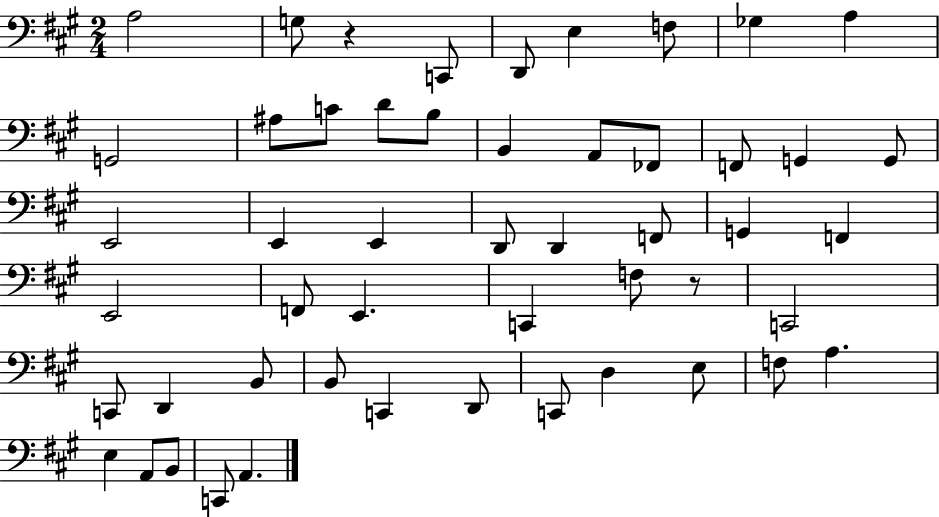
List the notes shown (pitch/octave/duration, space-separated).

A3/h G3/e R/q C2/e D2/e E3/q F3/e Gb3/q A3/q G2/h A#3/e C4/e D4/e B3/e B2/q A2/e Fb2/e F2/e G2/q G2/e E2/h E2/q E2/q D2/e D2/q F2/e G2/q F2/q E2/h F2/e E2/q. C2/q F3/e R/e C2/h C2/e D2/q B2/e B2/e C2/q D2/e C2/e D3/q E3/e F3/e A3/q. E3/q A2/e B2/e C2/e A2/q.